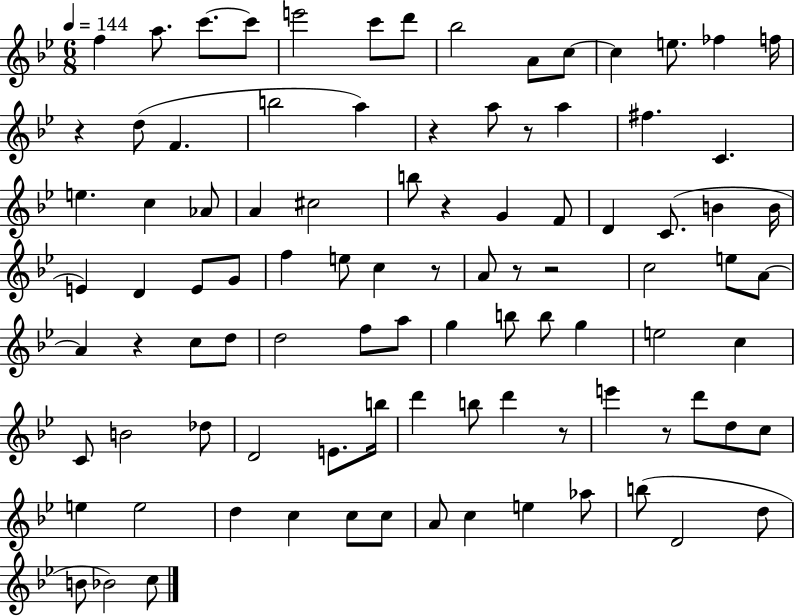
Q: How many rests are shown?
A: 10